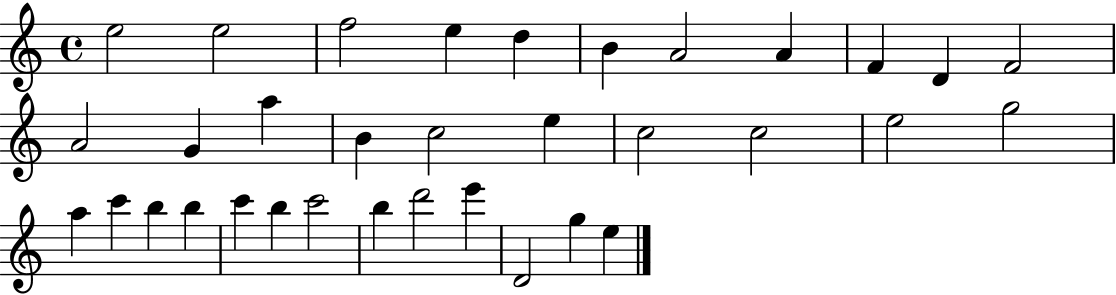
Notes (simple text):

E5/h E5/h F5/h E5/q D5/q B4/q A4/h A4/q F4/q D4/q F4/h A4/h G4/q A5/q B4/q C5/h E5/q C5/h C5/h E5/h G5/h A5/q C6/q B5/q B5/q C6/q B5/q C6/h B5/q D6/h E6/q D4/h G5/q E5/q